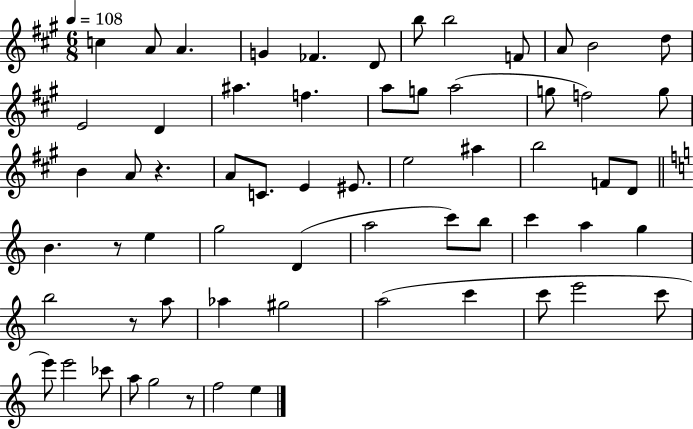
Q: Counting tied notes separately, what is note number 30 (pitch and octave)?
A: A#5